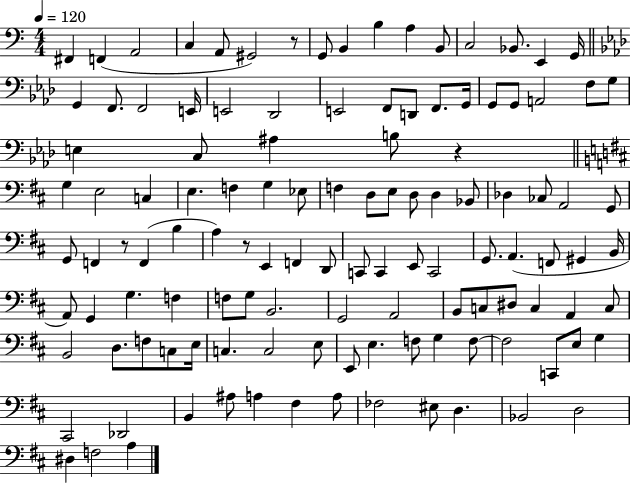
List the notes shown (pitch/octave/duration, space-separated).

F#2/q F2/q A2/h C3/q A2/e G#2/h R/e G2/e B2/q B3/q A3/q B2/e C3/h Bb2/e. E2/q G2/s G2/q F2/e. F2/h E2/s E2/h Db2/h E2/h F2/e D2/e F2/e. G2/s G2/e G2/e A2/h F3/e G3/e E3/q C3/e A#3/q B3/e R/q G3/q E3/h C3/q E3/q. F3/q G3/q Eb3/e F3/q D3/e E3/e D3/e D3/q Bb2/e Db3/q Cb3/e A2/h G2/e G2/e F2/q R/e F2/q B3/q A3/q R/e E2/q F2/q D2/e C2/e C2/q E2/e C2/h G2/e. A2/q. F2/e G#2/q B2/s A2/e G2/q G3/q. F3/q F3/e G3/e B2/h. G2/h A2/h B2/e C3/e D#3/e C3/q A2/q C3/e B2/h D3/e. F3/e C3/e E3/s C3/q. C3/h E3/e E2/e E3/q. F3/e G3/q F3/e F3/h C2/e E3/e G3/q C#2/h Db2/h B2/q A#3/e A3/q F#3/q A3/e Fb3/h E#3/e D3/q. Bb2/h D3/h D#3/q F3/h A3/q